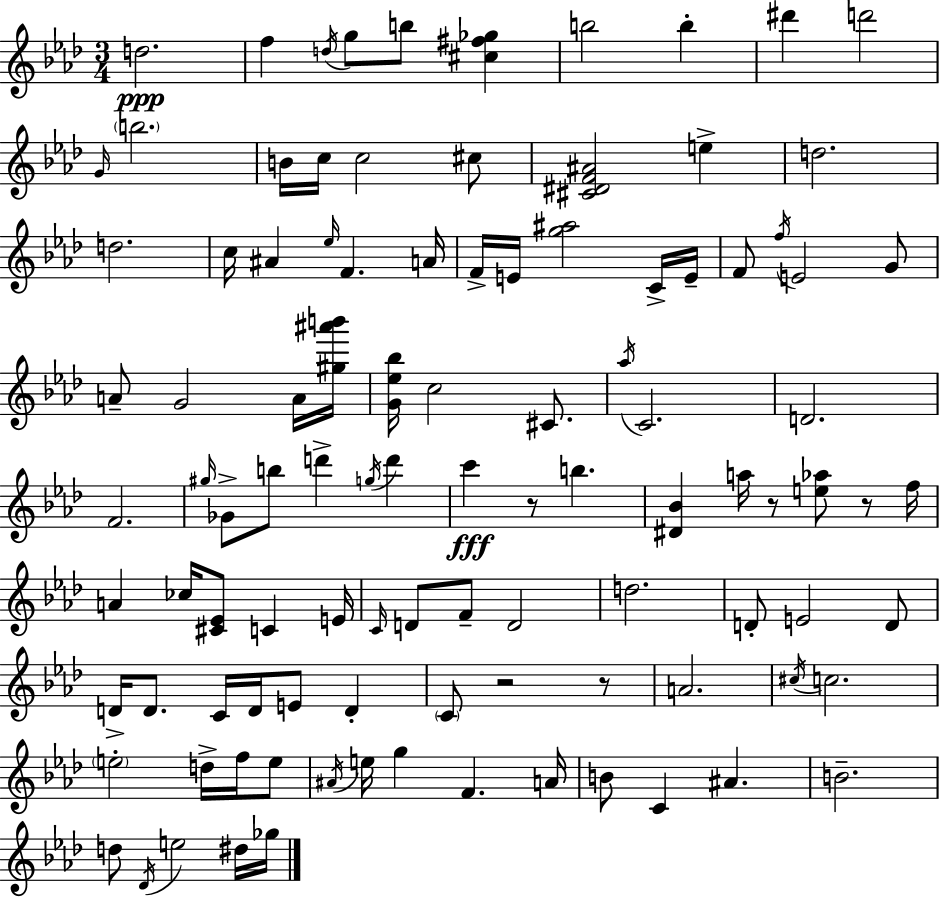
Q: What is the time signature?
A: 3/4